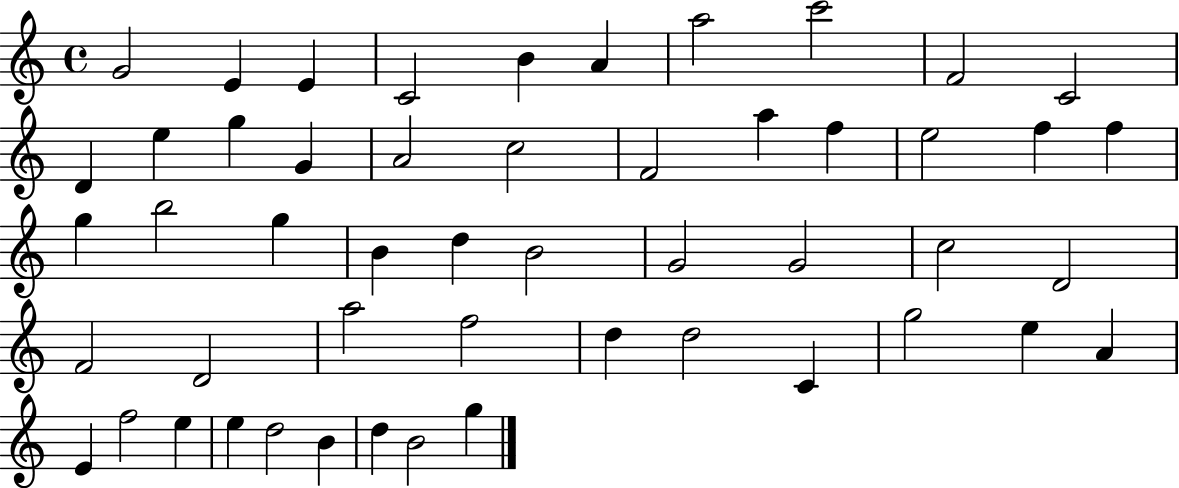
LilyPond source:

{
  \clef treble
  \time 4/4
  \defaultTimeSignature
  \key c \major
  g'2 e'4 e'4 | c'2 b'4 a'4 | a''2 c'''2 | f'2 c'2 | \break d'4 e''4 g''4 g'4 | a'2 c''2 | f'2 a''4 f''4 | e''2 f''4 f''4 | \break g''4 b''2 g''4 | b'4 d''4 b'2 | g'2 g'2 | c''2 d'2 | \break f'2 d'2 | a''2 f''2 | d''4 d''2 c'4 | g''2 e''4 a'4 | \break e'4 f''2 e''4 | e''4 d''2 b'4 | d''4 b'2 g''4 | \bar "|."
}